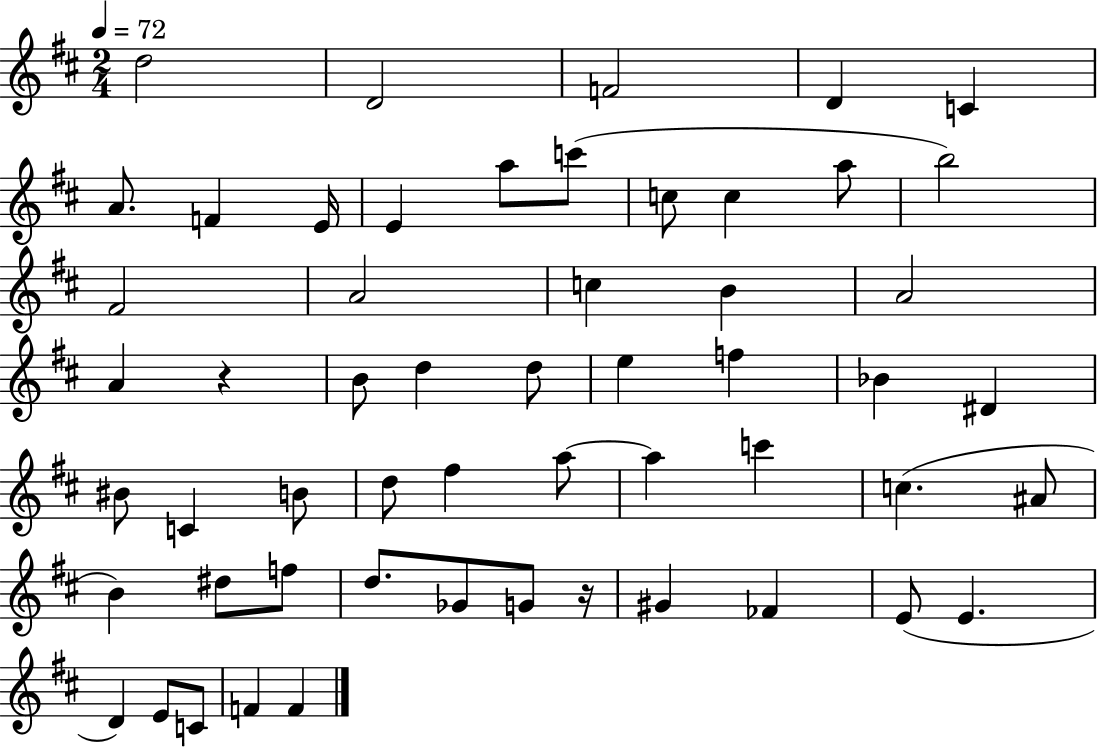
D5/h D4/h F4/h D4/q C4/q A4/e. F4/q E4/s E4/q A5/e C6/e C5/e C5/q A5/e B5/h F#4/h A4/h C5/q B4/q A4/h A4/q R/q B4/e D5/q D5/e E5/q F5/q Bb4/q D#4/q B#4/e C4/q B4/e D5/e F#5/q A5/e A5/q C6/q C5/q. A#4/e B4/q D#5/e F5/e D5/e. Gb4/e G4/e R/s G#4/q Fb4/q E4/e E4/q. D4/q E4/e C4/e F4/q F4/q